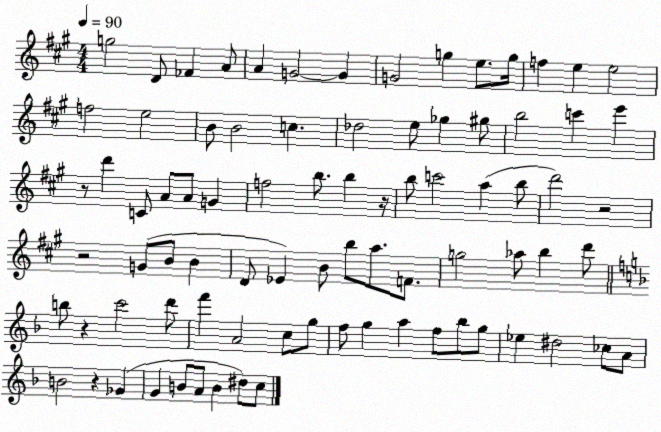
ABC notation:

X:1
T:
M:4/4
L:1/8
Q:1/4=90
K:A
=g4 D _F2 A | A2 =G4- =G2 | =G4 =g2 e3/2 =g/2 | =f2 e2 e4 |
=f4 e4 | B B4 =c3 | _d4 e _g2 ^g | b4 =c'2 e'2 |
z d'2 =C A A =G2 | =f4 b3/2 b2 z/2 | b =c'4 (a2 b | d'4) z4 |
z4 (=G B B2 | D _E2) B b a3/2 =F3/2 | =g4 _a b2 d' ||
K:F
=b z2 c'4 d' | f'2 A4 c g | f g2 a2 f b g | _e2 ^d4 _c A |
=B4 z2 (_G2 | G2 =B A =B2 ^d) c |]